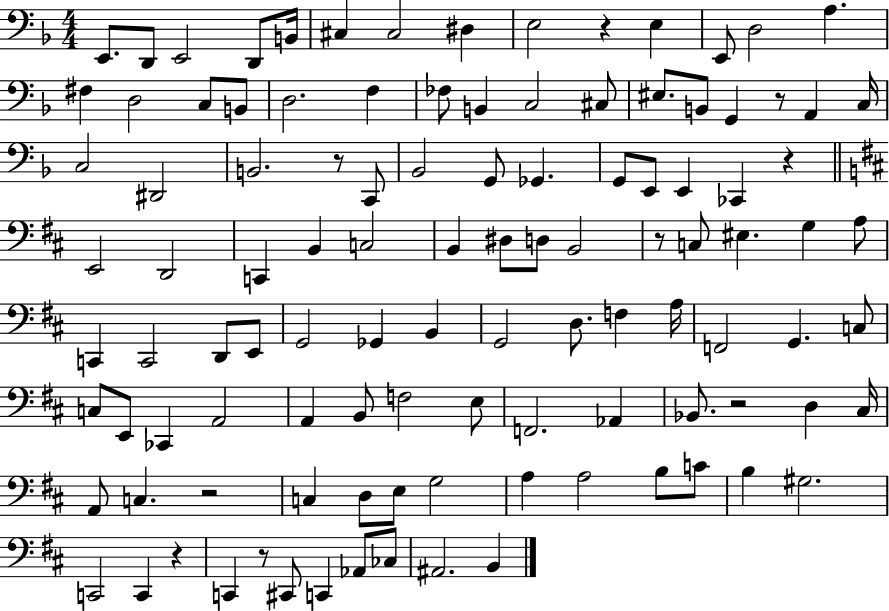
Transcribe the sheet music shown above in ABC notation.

X:1
T:
M:4/4
L:1/8
K:F clef=bass
E,,3/2 D,, E,,4 D,, =B,,/2 | ^C,2 ^C,4 ^D,2 | E,4 z2 E,2 | E,, D,4 A,3 |
^F,2 D,4 C, =B,, | D,6 F,2 | _F, =B,,2 C,4 ^C, | ^E,3/2 =B,, G,,2 z A,,2 C,/2 |
C,4 ^D,,4 | =B,,6 z C,, | B,,4 G,, _G,,3 | G,, E,, E,,2 _C,,2 z2 ||
K:D clef=bass
E,,4 D,,4 | =C,,2 B,,2 =C,4 | B,,2 ^D, =D, B,,4 | z =C, ^E,3 G,2 A, |
=C,,2 =C,,4 D,, E,, | G,,4 _G,,2 B,,2 | G,,4 D,3/2 =F,2 A,/2 | =F,,4 G,,3 =C, |
=C, E,, _C,,2 A,,4 | A,,2 B,, =F,4 E, | =F,,6 _A,,2 | _B,,3/2 z4 D,2 C,/2 |
A,, =C,3 z4 | =C,2 D, E, G,4 | A,2 A,4 B, =C | B,2 ^G,6 |
=C,,4 =C,,2 z2 | =C,,2 z ^C,, =C,,2 _A,, _C, | ^A,,6 B,,2 |]